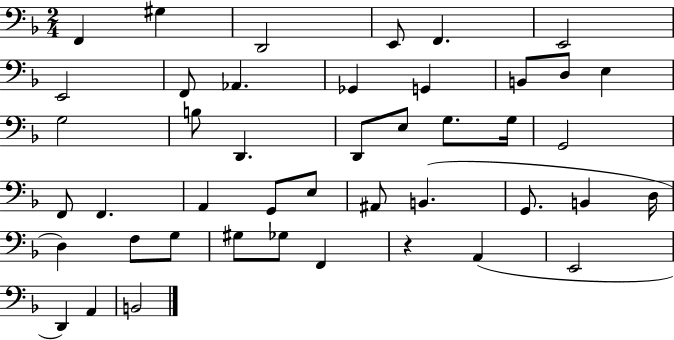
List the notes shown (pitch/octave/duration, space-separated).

F2/q G#3/q D2/h E2/e F2/q. E2/h E2/h F2/e Ab2/q. Gb2/q G2/q B2/e D3/e E3/q G3/h B3/e D2/q. D2/e E3/e G3/e. G3/s G2/h F2/e F2/q. A2/q G2/e E3/e A#2/e B2/q. G2/e. B2/q D3/s D3/q F3/e G3/e G#3/e Gb3/e F2/q R/q A2/q E2/h D2/q A2/q B2/h